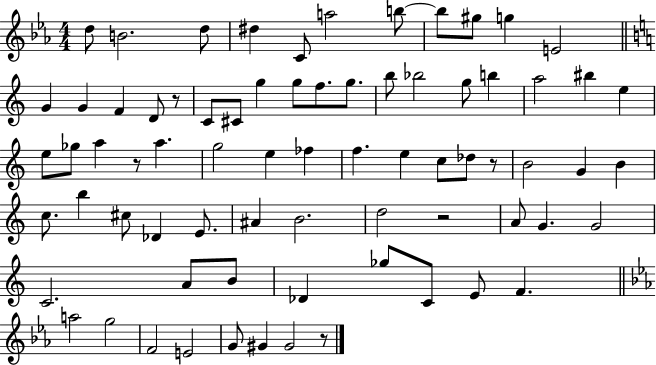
D5/e B4/h. D5/e D#5/q C4/e A5/h B5/e B5/e G#5/e G5/q E4/h G4/q G4/q F4/q D4/e R/e C4/e C#4/e G5/q G5/e F5/e. G5/e. B5/e Bb5/h G5/e B5/q A5/h B#5/q E5/q E5/e Gb5/e A5/q R/e A5/q. G5/h E5/q Fb5/q F5/q. E5/q C5/e Db5/e R/e B4/h G4/q B4/q C5/e. B5/q C#5/e Db4/q E4/e. A#4/q B4/h. D5/h R/h A4/e G4/q. G4/h C4/h. A4/e B4/e Db4/q Gb5/e C4/e E4/e F4/q. A5/h G5/h F4/h E4/h G4/e G#4/q G#4/h R/e